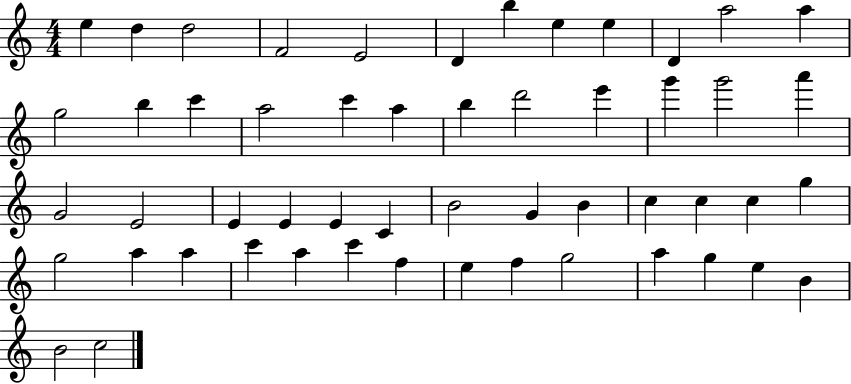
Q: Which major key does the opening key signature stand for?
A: C major